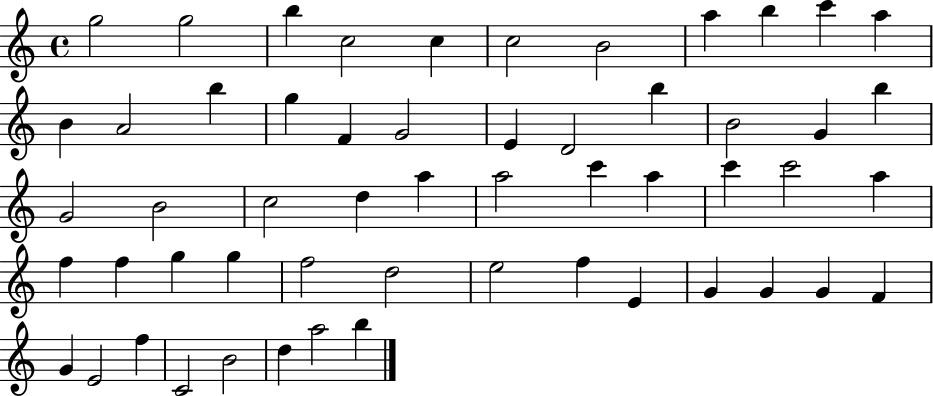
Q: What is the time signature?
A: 4/4